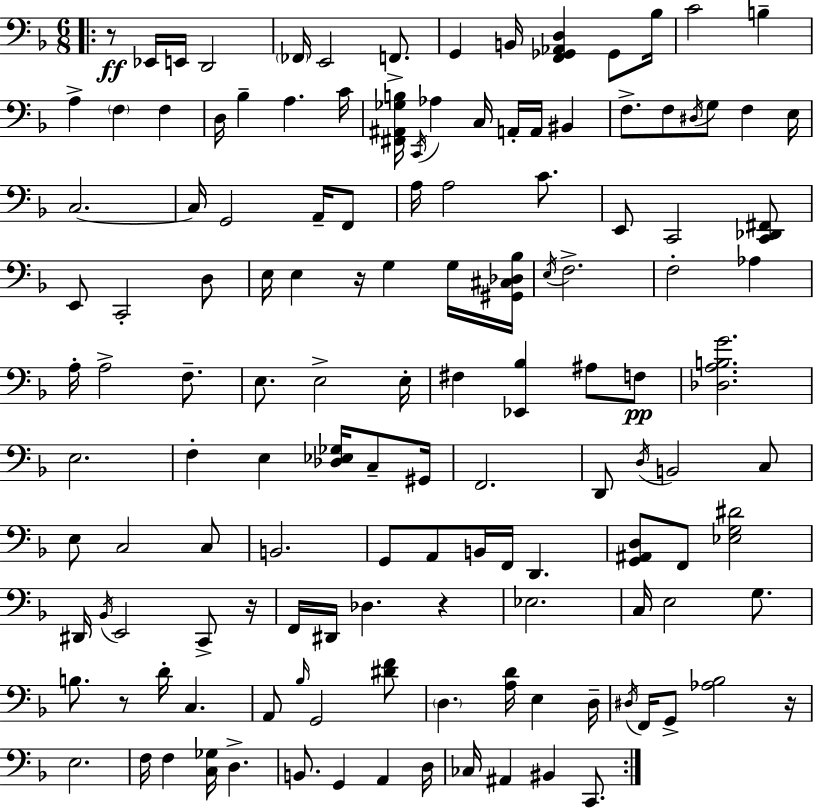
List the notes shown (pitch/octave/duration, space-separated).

R/e Eb2/s E2/s D2/h Fb2/s E2/h F2/e. G2/q B2/s [F2,Gb2,Ab2,D3]/q Gb2/e Bb3/s C4/h B3/q A3/q F3/q F3/q D3/s Bb3/q A3/q. C4/s [F#2,A#2,Gb3,B3]/s {C2/s} Ab3/q C3/s A2/s A2/s B#2/q F3/e. F3/e {D#3/s} G3/e F3/q E3/s C3/h. C3/s G2/h A2/s F2/e A3/s A3/h C4/e. E2/e C2/h [C2,Db2,F#2]/e E2/e C2/h D3/e E3/s E3/q R/s G3/q G3/s [G#2,C#3,Db3,Bb3]/s {E3/s} F3/h. F3/h Ab3/q A3/s A3/h F3/e. E3/e. E3/h E3/s F#3/q [Eb2,Bb3]/q A#3/e F3/e [Db3,A3,B3,G4]/h. E3/h. F3/q E3/q [Db3,Eb3,Gb3]/s C3/e G#2/s F2/h. D2/e {D3/s} B2/h C3/e E3/e C3/h C3/e B2/h. G2/e A2/e B2/s F2/s D2/q. [G2,A#2,D3]/e F2/e [Eb3,G3,D#4]/h D#2/s {Bb2/s} E2/h C2/e R/s F2/s D#2/s Db3/q. R/q Eb3/h. C3/s E3/h G3/e. B3/e. R/e D4/s C3/q. A2/e {Bb3/s} G2/h [D#4,F4]/e D3/q. [A3,D4]/s E3/q D3/s {D#3/s} F2/s G2/e [Ab3,Bb3]/h R/s E3/h. F3/s F3/q [C3,Gb3]/s D3/q. B2/e. G2/q A2/q D3/s Cb3/s A#2/q B#2/q C2/e.